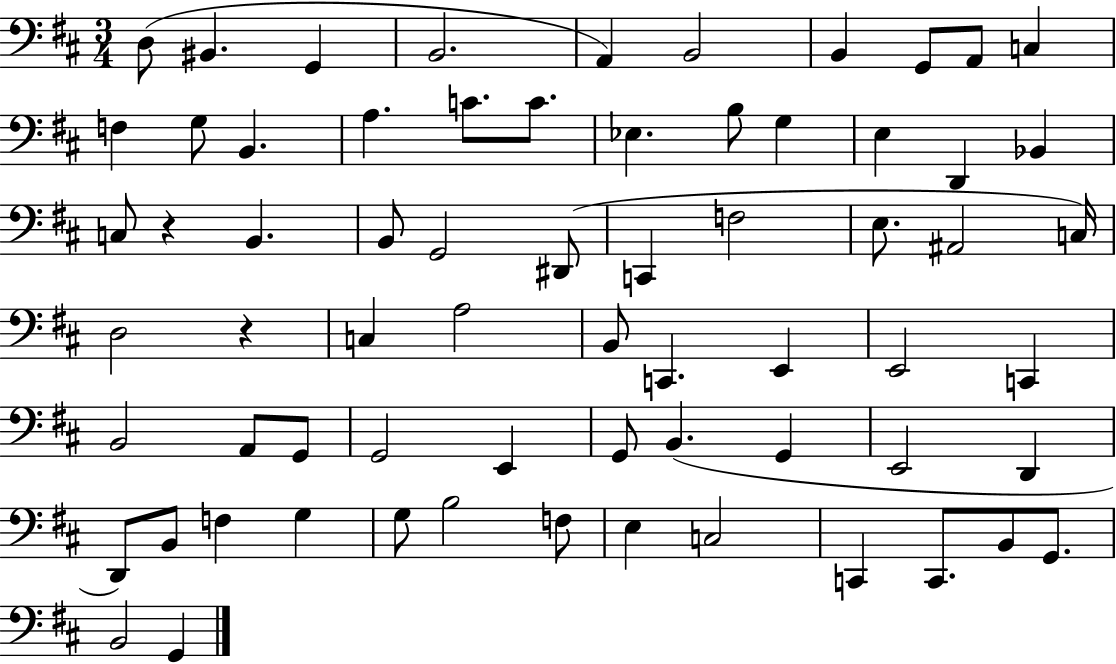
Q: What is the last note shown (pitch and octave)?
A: G2